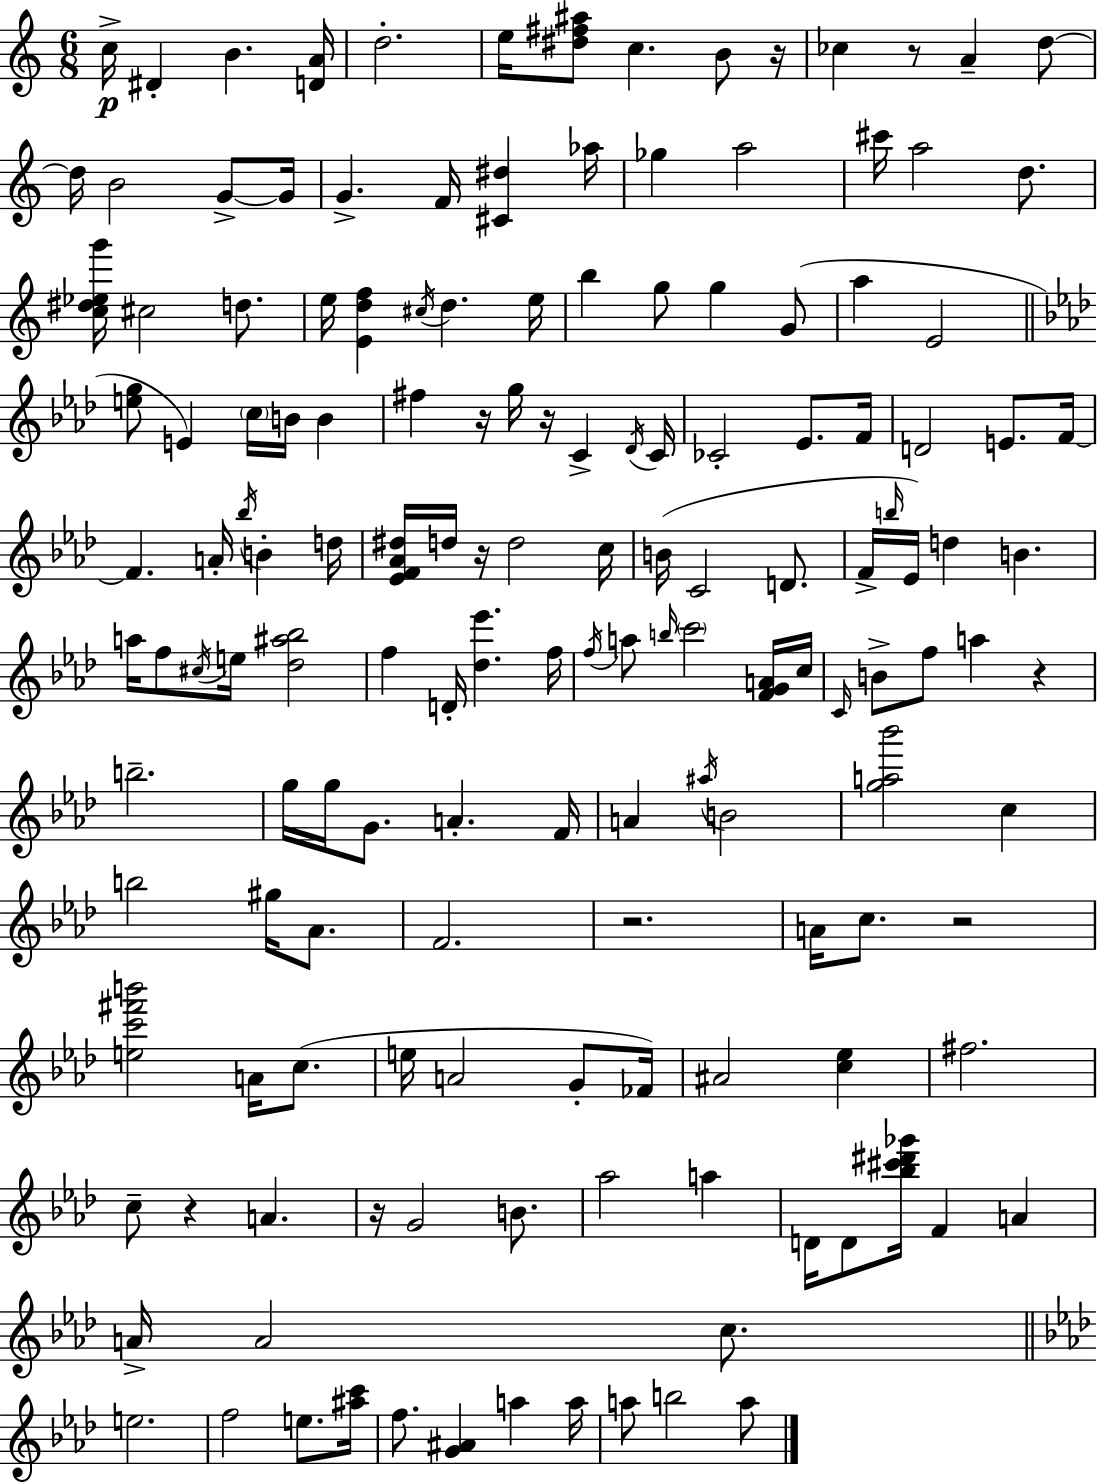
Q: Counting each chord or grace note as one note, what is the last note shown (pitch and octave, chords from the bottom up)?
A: A5